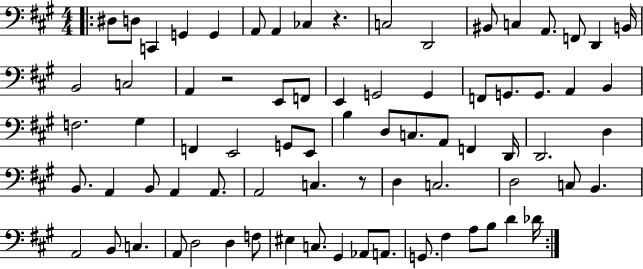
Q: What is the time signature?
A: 4/4